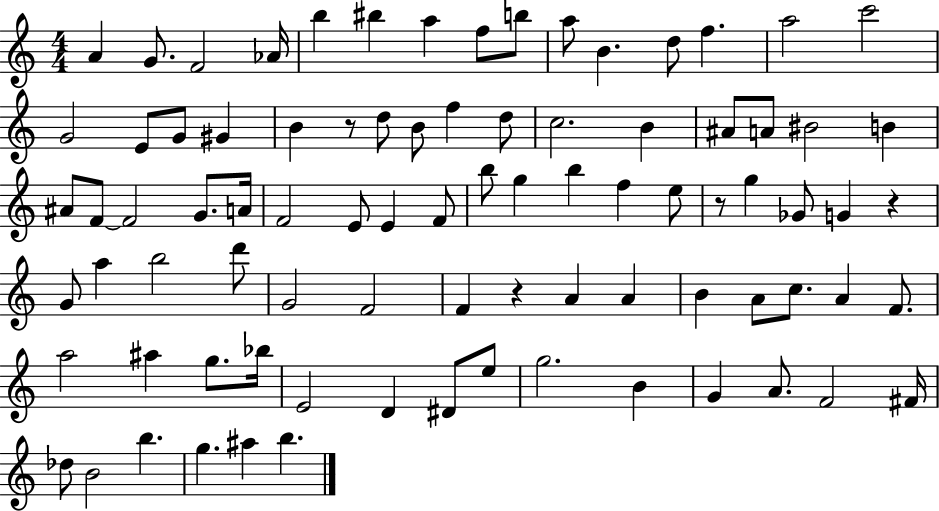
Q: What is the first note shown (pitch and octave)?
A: A4